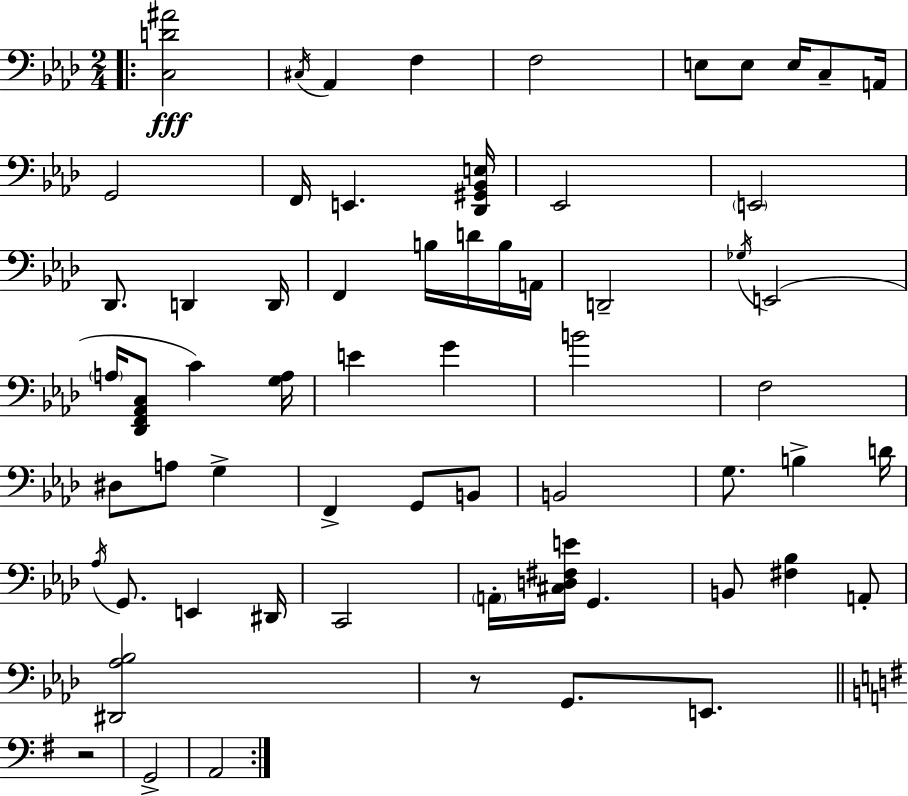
{
  \clef bass
  \numericTimeSignature
  \time 2/4
  \key f \minor
  \repeat volta 2 { \bar ".|:" <c d' ais'>2\fff | \acciaccatura { cis16 } aes,4 f4 | f2 | e8 e8 e16 c8-- a,16 | \break g,2 | f,16 e,4. <des, gis, bes, e>16 | ees,2 | \parenthesize e,2 | \break des,8. d,4 d,16 | f,4 b16 d'16 b16 a,16 | d,2-- | \acciaccatura { ges16 }( e,2 | \break \parenthesize a16 <des, f, aes, c>8 c'4) <g a>16 | e'4 g'4 | b'2 | f2 | \break dis8 a8 g4-> | f,4-> g,8 b,8 | b,2 | g8. b4-> d'16 | \break \acciaccatura { aes16 } g,8. e,4 dis,16 | c,2 | \parenthesize a,16-. <cis d fis e'>16 g,4. | b,8 <fis bes>4 a,8-. | \break <dis, aes bes>2 | r8 g,8. e,8. | \bar "||" \break \key g \major r2 | g,2-> | a,2 | }
}